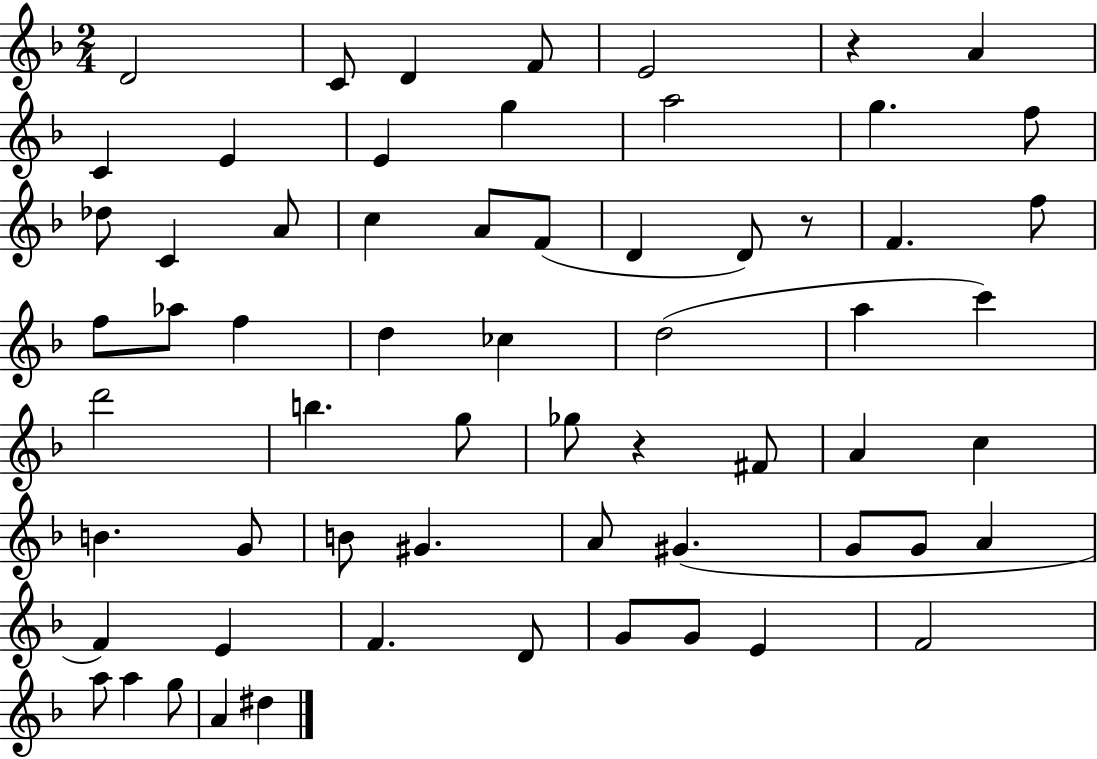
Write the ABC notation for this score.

X:1
T:
M:2/4
L:1/8
K:F
D4 | C D2 F | E4 | z2 A2 |
C2 E2 | E2 g2 | a4 | g3 f |
_d C2 A | c2 A (F | D2 D) z | F3 f |
f _a f2 | d2 _c2 | (d4 | a2 c'2) |
d'4 | =b3 g | _g z2 ^F | A2 c2 |
=B3 G | =B ^G3 | A (^G3 | G G A2 |
F2) E2 | F3 D | G G E2 | F4 |
a a2 g | A2 ^d2 |]